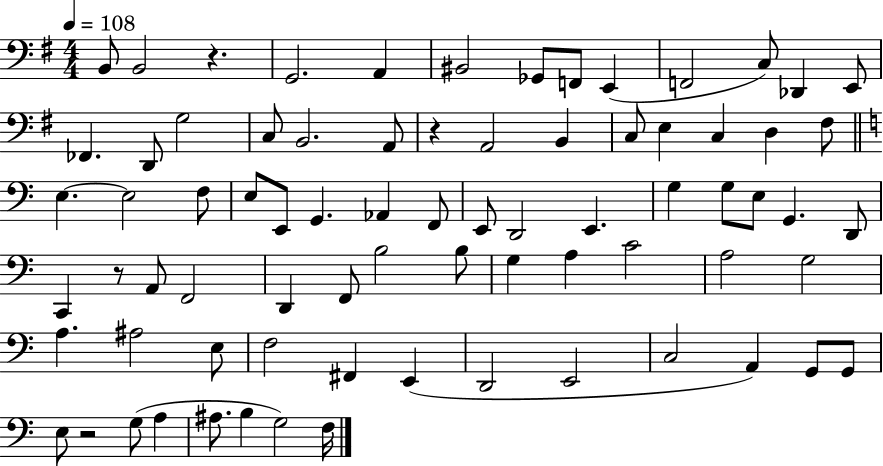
B2/e B2/h R/q. G2/h. A2/q B#2/h Gb2/e F2/e E2/q F2/h C3/e Db2/q E2/e Fb2/q. D2/e G3/h C3/e B2/h. A2/e R/q A2/h B2/q C3/e E3/q C3/q D3/q F#3/e E3/q. E3/h F3/e E3/e E2/e G2/q. Ab2/q F2/e E2/e D2/h E2/q. G3/q G3/e E3/e G2/q. D2/e C2/q R/e A2/e F2/h D2/q F2/e B3/h B3/e G3/q A3/q C4/h A3/h G3/h A3/q. A#3/h E3/e F3/h F#2/q E2/q D2/h E2/h C3/h A2/q G2/e G2/e E3/e R/h G3/e A3/q A#3/e. B3/q G3/h F3/s